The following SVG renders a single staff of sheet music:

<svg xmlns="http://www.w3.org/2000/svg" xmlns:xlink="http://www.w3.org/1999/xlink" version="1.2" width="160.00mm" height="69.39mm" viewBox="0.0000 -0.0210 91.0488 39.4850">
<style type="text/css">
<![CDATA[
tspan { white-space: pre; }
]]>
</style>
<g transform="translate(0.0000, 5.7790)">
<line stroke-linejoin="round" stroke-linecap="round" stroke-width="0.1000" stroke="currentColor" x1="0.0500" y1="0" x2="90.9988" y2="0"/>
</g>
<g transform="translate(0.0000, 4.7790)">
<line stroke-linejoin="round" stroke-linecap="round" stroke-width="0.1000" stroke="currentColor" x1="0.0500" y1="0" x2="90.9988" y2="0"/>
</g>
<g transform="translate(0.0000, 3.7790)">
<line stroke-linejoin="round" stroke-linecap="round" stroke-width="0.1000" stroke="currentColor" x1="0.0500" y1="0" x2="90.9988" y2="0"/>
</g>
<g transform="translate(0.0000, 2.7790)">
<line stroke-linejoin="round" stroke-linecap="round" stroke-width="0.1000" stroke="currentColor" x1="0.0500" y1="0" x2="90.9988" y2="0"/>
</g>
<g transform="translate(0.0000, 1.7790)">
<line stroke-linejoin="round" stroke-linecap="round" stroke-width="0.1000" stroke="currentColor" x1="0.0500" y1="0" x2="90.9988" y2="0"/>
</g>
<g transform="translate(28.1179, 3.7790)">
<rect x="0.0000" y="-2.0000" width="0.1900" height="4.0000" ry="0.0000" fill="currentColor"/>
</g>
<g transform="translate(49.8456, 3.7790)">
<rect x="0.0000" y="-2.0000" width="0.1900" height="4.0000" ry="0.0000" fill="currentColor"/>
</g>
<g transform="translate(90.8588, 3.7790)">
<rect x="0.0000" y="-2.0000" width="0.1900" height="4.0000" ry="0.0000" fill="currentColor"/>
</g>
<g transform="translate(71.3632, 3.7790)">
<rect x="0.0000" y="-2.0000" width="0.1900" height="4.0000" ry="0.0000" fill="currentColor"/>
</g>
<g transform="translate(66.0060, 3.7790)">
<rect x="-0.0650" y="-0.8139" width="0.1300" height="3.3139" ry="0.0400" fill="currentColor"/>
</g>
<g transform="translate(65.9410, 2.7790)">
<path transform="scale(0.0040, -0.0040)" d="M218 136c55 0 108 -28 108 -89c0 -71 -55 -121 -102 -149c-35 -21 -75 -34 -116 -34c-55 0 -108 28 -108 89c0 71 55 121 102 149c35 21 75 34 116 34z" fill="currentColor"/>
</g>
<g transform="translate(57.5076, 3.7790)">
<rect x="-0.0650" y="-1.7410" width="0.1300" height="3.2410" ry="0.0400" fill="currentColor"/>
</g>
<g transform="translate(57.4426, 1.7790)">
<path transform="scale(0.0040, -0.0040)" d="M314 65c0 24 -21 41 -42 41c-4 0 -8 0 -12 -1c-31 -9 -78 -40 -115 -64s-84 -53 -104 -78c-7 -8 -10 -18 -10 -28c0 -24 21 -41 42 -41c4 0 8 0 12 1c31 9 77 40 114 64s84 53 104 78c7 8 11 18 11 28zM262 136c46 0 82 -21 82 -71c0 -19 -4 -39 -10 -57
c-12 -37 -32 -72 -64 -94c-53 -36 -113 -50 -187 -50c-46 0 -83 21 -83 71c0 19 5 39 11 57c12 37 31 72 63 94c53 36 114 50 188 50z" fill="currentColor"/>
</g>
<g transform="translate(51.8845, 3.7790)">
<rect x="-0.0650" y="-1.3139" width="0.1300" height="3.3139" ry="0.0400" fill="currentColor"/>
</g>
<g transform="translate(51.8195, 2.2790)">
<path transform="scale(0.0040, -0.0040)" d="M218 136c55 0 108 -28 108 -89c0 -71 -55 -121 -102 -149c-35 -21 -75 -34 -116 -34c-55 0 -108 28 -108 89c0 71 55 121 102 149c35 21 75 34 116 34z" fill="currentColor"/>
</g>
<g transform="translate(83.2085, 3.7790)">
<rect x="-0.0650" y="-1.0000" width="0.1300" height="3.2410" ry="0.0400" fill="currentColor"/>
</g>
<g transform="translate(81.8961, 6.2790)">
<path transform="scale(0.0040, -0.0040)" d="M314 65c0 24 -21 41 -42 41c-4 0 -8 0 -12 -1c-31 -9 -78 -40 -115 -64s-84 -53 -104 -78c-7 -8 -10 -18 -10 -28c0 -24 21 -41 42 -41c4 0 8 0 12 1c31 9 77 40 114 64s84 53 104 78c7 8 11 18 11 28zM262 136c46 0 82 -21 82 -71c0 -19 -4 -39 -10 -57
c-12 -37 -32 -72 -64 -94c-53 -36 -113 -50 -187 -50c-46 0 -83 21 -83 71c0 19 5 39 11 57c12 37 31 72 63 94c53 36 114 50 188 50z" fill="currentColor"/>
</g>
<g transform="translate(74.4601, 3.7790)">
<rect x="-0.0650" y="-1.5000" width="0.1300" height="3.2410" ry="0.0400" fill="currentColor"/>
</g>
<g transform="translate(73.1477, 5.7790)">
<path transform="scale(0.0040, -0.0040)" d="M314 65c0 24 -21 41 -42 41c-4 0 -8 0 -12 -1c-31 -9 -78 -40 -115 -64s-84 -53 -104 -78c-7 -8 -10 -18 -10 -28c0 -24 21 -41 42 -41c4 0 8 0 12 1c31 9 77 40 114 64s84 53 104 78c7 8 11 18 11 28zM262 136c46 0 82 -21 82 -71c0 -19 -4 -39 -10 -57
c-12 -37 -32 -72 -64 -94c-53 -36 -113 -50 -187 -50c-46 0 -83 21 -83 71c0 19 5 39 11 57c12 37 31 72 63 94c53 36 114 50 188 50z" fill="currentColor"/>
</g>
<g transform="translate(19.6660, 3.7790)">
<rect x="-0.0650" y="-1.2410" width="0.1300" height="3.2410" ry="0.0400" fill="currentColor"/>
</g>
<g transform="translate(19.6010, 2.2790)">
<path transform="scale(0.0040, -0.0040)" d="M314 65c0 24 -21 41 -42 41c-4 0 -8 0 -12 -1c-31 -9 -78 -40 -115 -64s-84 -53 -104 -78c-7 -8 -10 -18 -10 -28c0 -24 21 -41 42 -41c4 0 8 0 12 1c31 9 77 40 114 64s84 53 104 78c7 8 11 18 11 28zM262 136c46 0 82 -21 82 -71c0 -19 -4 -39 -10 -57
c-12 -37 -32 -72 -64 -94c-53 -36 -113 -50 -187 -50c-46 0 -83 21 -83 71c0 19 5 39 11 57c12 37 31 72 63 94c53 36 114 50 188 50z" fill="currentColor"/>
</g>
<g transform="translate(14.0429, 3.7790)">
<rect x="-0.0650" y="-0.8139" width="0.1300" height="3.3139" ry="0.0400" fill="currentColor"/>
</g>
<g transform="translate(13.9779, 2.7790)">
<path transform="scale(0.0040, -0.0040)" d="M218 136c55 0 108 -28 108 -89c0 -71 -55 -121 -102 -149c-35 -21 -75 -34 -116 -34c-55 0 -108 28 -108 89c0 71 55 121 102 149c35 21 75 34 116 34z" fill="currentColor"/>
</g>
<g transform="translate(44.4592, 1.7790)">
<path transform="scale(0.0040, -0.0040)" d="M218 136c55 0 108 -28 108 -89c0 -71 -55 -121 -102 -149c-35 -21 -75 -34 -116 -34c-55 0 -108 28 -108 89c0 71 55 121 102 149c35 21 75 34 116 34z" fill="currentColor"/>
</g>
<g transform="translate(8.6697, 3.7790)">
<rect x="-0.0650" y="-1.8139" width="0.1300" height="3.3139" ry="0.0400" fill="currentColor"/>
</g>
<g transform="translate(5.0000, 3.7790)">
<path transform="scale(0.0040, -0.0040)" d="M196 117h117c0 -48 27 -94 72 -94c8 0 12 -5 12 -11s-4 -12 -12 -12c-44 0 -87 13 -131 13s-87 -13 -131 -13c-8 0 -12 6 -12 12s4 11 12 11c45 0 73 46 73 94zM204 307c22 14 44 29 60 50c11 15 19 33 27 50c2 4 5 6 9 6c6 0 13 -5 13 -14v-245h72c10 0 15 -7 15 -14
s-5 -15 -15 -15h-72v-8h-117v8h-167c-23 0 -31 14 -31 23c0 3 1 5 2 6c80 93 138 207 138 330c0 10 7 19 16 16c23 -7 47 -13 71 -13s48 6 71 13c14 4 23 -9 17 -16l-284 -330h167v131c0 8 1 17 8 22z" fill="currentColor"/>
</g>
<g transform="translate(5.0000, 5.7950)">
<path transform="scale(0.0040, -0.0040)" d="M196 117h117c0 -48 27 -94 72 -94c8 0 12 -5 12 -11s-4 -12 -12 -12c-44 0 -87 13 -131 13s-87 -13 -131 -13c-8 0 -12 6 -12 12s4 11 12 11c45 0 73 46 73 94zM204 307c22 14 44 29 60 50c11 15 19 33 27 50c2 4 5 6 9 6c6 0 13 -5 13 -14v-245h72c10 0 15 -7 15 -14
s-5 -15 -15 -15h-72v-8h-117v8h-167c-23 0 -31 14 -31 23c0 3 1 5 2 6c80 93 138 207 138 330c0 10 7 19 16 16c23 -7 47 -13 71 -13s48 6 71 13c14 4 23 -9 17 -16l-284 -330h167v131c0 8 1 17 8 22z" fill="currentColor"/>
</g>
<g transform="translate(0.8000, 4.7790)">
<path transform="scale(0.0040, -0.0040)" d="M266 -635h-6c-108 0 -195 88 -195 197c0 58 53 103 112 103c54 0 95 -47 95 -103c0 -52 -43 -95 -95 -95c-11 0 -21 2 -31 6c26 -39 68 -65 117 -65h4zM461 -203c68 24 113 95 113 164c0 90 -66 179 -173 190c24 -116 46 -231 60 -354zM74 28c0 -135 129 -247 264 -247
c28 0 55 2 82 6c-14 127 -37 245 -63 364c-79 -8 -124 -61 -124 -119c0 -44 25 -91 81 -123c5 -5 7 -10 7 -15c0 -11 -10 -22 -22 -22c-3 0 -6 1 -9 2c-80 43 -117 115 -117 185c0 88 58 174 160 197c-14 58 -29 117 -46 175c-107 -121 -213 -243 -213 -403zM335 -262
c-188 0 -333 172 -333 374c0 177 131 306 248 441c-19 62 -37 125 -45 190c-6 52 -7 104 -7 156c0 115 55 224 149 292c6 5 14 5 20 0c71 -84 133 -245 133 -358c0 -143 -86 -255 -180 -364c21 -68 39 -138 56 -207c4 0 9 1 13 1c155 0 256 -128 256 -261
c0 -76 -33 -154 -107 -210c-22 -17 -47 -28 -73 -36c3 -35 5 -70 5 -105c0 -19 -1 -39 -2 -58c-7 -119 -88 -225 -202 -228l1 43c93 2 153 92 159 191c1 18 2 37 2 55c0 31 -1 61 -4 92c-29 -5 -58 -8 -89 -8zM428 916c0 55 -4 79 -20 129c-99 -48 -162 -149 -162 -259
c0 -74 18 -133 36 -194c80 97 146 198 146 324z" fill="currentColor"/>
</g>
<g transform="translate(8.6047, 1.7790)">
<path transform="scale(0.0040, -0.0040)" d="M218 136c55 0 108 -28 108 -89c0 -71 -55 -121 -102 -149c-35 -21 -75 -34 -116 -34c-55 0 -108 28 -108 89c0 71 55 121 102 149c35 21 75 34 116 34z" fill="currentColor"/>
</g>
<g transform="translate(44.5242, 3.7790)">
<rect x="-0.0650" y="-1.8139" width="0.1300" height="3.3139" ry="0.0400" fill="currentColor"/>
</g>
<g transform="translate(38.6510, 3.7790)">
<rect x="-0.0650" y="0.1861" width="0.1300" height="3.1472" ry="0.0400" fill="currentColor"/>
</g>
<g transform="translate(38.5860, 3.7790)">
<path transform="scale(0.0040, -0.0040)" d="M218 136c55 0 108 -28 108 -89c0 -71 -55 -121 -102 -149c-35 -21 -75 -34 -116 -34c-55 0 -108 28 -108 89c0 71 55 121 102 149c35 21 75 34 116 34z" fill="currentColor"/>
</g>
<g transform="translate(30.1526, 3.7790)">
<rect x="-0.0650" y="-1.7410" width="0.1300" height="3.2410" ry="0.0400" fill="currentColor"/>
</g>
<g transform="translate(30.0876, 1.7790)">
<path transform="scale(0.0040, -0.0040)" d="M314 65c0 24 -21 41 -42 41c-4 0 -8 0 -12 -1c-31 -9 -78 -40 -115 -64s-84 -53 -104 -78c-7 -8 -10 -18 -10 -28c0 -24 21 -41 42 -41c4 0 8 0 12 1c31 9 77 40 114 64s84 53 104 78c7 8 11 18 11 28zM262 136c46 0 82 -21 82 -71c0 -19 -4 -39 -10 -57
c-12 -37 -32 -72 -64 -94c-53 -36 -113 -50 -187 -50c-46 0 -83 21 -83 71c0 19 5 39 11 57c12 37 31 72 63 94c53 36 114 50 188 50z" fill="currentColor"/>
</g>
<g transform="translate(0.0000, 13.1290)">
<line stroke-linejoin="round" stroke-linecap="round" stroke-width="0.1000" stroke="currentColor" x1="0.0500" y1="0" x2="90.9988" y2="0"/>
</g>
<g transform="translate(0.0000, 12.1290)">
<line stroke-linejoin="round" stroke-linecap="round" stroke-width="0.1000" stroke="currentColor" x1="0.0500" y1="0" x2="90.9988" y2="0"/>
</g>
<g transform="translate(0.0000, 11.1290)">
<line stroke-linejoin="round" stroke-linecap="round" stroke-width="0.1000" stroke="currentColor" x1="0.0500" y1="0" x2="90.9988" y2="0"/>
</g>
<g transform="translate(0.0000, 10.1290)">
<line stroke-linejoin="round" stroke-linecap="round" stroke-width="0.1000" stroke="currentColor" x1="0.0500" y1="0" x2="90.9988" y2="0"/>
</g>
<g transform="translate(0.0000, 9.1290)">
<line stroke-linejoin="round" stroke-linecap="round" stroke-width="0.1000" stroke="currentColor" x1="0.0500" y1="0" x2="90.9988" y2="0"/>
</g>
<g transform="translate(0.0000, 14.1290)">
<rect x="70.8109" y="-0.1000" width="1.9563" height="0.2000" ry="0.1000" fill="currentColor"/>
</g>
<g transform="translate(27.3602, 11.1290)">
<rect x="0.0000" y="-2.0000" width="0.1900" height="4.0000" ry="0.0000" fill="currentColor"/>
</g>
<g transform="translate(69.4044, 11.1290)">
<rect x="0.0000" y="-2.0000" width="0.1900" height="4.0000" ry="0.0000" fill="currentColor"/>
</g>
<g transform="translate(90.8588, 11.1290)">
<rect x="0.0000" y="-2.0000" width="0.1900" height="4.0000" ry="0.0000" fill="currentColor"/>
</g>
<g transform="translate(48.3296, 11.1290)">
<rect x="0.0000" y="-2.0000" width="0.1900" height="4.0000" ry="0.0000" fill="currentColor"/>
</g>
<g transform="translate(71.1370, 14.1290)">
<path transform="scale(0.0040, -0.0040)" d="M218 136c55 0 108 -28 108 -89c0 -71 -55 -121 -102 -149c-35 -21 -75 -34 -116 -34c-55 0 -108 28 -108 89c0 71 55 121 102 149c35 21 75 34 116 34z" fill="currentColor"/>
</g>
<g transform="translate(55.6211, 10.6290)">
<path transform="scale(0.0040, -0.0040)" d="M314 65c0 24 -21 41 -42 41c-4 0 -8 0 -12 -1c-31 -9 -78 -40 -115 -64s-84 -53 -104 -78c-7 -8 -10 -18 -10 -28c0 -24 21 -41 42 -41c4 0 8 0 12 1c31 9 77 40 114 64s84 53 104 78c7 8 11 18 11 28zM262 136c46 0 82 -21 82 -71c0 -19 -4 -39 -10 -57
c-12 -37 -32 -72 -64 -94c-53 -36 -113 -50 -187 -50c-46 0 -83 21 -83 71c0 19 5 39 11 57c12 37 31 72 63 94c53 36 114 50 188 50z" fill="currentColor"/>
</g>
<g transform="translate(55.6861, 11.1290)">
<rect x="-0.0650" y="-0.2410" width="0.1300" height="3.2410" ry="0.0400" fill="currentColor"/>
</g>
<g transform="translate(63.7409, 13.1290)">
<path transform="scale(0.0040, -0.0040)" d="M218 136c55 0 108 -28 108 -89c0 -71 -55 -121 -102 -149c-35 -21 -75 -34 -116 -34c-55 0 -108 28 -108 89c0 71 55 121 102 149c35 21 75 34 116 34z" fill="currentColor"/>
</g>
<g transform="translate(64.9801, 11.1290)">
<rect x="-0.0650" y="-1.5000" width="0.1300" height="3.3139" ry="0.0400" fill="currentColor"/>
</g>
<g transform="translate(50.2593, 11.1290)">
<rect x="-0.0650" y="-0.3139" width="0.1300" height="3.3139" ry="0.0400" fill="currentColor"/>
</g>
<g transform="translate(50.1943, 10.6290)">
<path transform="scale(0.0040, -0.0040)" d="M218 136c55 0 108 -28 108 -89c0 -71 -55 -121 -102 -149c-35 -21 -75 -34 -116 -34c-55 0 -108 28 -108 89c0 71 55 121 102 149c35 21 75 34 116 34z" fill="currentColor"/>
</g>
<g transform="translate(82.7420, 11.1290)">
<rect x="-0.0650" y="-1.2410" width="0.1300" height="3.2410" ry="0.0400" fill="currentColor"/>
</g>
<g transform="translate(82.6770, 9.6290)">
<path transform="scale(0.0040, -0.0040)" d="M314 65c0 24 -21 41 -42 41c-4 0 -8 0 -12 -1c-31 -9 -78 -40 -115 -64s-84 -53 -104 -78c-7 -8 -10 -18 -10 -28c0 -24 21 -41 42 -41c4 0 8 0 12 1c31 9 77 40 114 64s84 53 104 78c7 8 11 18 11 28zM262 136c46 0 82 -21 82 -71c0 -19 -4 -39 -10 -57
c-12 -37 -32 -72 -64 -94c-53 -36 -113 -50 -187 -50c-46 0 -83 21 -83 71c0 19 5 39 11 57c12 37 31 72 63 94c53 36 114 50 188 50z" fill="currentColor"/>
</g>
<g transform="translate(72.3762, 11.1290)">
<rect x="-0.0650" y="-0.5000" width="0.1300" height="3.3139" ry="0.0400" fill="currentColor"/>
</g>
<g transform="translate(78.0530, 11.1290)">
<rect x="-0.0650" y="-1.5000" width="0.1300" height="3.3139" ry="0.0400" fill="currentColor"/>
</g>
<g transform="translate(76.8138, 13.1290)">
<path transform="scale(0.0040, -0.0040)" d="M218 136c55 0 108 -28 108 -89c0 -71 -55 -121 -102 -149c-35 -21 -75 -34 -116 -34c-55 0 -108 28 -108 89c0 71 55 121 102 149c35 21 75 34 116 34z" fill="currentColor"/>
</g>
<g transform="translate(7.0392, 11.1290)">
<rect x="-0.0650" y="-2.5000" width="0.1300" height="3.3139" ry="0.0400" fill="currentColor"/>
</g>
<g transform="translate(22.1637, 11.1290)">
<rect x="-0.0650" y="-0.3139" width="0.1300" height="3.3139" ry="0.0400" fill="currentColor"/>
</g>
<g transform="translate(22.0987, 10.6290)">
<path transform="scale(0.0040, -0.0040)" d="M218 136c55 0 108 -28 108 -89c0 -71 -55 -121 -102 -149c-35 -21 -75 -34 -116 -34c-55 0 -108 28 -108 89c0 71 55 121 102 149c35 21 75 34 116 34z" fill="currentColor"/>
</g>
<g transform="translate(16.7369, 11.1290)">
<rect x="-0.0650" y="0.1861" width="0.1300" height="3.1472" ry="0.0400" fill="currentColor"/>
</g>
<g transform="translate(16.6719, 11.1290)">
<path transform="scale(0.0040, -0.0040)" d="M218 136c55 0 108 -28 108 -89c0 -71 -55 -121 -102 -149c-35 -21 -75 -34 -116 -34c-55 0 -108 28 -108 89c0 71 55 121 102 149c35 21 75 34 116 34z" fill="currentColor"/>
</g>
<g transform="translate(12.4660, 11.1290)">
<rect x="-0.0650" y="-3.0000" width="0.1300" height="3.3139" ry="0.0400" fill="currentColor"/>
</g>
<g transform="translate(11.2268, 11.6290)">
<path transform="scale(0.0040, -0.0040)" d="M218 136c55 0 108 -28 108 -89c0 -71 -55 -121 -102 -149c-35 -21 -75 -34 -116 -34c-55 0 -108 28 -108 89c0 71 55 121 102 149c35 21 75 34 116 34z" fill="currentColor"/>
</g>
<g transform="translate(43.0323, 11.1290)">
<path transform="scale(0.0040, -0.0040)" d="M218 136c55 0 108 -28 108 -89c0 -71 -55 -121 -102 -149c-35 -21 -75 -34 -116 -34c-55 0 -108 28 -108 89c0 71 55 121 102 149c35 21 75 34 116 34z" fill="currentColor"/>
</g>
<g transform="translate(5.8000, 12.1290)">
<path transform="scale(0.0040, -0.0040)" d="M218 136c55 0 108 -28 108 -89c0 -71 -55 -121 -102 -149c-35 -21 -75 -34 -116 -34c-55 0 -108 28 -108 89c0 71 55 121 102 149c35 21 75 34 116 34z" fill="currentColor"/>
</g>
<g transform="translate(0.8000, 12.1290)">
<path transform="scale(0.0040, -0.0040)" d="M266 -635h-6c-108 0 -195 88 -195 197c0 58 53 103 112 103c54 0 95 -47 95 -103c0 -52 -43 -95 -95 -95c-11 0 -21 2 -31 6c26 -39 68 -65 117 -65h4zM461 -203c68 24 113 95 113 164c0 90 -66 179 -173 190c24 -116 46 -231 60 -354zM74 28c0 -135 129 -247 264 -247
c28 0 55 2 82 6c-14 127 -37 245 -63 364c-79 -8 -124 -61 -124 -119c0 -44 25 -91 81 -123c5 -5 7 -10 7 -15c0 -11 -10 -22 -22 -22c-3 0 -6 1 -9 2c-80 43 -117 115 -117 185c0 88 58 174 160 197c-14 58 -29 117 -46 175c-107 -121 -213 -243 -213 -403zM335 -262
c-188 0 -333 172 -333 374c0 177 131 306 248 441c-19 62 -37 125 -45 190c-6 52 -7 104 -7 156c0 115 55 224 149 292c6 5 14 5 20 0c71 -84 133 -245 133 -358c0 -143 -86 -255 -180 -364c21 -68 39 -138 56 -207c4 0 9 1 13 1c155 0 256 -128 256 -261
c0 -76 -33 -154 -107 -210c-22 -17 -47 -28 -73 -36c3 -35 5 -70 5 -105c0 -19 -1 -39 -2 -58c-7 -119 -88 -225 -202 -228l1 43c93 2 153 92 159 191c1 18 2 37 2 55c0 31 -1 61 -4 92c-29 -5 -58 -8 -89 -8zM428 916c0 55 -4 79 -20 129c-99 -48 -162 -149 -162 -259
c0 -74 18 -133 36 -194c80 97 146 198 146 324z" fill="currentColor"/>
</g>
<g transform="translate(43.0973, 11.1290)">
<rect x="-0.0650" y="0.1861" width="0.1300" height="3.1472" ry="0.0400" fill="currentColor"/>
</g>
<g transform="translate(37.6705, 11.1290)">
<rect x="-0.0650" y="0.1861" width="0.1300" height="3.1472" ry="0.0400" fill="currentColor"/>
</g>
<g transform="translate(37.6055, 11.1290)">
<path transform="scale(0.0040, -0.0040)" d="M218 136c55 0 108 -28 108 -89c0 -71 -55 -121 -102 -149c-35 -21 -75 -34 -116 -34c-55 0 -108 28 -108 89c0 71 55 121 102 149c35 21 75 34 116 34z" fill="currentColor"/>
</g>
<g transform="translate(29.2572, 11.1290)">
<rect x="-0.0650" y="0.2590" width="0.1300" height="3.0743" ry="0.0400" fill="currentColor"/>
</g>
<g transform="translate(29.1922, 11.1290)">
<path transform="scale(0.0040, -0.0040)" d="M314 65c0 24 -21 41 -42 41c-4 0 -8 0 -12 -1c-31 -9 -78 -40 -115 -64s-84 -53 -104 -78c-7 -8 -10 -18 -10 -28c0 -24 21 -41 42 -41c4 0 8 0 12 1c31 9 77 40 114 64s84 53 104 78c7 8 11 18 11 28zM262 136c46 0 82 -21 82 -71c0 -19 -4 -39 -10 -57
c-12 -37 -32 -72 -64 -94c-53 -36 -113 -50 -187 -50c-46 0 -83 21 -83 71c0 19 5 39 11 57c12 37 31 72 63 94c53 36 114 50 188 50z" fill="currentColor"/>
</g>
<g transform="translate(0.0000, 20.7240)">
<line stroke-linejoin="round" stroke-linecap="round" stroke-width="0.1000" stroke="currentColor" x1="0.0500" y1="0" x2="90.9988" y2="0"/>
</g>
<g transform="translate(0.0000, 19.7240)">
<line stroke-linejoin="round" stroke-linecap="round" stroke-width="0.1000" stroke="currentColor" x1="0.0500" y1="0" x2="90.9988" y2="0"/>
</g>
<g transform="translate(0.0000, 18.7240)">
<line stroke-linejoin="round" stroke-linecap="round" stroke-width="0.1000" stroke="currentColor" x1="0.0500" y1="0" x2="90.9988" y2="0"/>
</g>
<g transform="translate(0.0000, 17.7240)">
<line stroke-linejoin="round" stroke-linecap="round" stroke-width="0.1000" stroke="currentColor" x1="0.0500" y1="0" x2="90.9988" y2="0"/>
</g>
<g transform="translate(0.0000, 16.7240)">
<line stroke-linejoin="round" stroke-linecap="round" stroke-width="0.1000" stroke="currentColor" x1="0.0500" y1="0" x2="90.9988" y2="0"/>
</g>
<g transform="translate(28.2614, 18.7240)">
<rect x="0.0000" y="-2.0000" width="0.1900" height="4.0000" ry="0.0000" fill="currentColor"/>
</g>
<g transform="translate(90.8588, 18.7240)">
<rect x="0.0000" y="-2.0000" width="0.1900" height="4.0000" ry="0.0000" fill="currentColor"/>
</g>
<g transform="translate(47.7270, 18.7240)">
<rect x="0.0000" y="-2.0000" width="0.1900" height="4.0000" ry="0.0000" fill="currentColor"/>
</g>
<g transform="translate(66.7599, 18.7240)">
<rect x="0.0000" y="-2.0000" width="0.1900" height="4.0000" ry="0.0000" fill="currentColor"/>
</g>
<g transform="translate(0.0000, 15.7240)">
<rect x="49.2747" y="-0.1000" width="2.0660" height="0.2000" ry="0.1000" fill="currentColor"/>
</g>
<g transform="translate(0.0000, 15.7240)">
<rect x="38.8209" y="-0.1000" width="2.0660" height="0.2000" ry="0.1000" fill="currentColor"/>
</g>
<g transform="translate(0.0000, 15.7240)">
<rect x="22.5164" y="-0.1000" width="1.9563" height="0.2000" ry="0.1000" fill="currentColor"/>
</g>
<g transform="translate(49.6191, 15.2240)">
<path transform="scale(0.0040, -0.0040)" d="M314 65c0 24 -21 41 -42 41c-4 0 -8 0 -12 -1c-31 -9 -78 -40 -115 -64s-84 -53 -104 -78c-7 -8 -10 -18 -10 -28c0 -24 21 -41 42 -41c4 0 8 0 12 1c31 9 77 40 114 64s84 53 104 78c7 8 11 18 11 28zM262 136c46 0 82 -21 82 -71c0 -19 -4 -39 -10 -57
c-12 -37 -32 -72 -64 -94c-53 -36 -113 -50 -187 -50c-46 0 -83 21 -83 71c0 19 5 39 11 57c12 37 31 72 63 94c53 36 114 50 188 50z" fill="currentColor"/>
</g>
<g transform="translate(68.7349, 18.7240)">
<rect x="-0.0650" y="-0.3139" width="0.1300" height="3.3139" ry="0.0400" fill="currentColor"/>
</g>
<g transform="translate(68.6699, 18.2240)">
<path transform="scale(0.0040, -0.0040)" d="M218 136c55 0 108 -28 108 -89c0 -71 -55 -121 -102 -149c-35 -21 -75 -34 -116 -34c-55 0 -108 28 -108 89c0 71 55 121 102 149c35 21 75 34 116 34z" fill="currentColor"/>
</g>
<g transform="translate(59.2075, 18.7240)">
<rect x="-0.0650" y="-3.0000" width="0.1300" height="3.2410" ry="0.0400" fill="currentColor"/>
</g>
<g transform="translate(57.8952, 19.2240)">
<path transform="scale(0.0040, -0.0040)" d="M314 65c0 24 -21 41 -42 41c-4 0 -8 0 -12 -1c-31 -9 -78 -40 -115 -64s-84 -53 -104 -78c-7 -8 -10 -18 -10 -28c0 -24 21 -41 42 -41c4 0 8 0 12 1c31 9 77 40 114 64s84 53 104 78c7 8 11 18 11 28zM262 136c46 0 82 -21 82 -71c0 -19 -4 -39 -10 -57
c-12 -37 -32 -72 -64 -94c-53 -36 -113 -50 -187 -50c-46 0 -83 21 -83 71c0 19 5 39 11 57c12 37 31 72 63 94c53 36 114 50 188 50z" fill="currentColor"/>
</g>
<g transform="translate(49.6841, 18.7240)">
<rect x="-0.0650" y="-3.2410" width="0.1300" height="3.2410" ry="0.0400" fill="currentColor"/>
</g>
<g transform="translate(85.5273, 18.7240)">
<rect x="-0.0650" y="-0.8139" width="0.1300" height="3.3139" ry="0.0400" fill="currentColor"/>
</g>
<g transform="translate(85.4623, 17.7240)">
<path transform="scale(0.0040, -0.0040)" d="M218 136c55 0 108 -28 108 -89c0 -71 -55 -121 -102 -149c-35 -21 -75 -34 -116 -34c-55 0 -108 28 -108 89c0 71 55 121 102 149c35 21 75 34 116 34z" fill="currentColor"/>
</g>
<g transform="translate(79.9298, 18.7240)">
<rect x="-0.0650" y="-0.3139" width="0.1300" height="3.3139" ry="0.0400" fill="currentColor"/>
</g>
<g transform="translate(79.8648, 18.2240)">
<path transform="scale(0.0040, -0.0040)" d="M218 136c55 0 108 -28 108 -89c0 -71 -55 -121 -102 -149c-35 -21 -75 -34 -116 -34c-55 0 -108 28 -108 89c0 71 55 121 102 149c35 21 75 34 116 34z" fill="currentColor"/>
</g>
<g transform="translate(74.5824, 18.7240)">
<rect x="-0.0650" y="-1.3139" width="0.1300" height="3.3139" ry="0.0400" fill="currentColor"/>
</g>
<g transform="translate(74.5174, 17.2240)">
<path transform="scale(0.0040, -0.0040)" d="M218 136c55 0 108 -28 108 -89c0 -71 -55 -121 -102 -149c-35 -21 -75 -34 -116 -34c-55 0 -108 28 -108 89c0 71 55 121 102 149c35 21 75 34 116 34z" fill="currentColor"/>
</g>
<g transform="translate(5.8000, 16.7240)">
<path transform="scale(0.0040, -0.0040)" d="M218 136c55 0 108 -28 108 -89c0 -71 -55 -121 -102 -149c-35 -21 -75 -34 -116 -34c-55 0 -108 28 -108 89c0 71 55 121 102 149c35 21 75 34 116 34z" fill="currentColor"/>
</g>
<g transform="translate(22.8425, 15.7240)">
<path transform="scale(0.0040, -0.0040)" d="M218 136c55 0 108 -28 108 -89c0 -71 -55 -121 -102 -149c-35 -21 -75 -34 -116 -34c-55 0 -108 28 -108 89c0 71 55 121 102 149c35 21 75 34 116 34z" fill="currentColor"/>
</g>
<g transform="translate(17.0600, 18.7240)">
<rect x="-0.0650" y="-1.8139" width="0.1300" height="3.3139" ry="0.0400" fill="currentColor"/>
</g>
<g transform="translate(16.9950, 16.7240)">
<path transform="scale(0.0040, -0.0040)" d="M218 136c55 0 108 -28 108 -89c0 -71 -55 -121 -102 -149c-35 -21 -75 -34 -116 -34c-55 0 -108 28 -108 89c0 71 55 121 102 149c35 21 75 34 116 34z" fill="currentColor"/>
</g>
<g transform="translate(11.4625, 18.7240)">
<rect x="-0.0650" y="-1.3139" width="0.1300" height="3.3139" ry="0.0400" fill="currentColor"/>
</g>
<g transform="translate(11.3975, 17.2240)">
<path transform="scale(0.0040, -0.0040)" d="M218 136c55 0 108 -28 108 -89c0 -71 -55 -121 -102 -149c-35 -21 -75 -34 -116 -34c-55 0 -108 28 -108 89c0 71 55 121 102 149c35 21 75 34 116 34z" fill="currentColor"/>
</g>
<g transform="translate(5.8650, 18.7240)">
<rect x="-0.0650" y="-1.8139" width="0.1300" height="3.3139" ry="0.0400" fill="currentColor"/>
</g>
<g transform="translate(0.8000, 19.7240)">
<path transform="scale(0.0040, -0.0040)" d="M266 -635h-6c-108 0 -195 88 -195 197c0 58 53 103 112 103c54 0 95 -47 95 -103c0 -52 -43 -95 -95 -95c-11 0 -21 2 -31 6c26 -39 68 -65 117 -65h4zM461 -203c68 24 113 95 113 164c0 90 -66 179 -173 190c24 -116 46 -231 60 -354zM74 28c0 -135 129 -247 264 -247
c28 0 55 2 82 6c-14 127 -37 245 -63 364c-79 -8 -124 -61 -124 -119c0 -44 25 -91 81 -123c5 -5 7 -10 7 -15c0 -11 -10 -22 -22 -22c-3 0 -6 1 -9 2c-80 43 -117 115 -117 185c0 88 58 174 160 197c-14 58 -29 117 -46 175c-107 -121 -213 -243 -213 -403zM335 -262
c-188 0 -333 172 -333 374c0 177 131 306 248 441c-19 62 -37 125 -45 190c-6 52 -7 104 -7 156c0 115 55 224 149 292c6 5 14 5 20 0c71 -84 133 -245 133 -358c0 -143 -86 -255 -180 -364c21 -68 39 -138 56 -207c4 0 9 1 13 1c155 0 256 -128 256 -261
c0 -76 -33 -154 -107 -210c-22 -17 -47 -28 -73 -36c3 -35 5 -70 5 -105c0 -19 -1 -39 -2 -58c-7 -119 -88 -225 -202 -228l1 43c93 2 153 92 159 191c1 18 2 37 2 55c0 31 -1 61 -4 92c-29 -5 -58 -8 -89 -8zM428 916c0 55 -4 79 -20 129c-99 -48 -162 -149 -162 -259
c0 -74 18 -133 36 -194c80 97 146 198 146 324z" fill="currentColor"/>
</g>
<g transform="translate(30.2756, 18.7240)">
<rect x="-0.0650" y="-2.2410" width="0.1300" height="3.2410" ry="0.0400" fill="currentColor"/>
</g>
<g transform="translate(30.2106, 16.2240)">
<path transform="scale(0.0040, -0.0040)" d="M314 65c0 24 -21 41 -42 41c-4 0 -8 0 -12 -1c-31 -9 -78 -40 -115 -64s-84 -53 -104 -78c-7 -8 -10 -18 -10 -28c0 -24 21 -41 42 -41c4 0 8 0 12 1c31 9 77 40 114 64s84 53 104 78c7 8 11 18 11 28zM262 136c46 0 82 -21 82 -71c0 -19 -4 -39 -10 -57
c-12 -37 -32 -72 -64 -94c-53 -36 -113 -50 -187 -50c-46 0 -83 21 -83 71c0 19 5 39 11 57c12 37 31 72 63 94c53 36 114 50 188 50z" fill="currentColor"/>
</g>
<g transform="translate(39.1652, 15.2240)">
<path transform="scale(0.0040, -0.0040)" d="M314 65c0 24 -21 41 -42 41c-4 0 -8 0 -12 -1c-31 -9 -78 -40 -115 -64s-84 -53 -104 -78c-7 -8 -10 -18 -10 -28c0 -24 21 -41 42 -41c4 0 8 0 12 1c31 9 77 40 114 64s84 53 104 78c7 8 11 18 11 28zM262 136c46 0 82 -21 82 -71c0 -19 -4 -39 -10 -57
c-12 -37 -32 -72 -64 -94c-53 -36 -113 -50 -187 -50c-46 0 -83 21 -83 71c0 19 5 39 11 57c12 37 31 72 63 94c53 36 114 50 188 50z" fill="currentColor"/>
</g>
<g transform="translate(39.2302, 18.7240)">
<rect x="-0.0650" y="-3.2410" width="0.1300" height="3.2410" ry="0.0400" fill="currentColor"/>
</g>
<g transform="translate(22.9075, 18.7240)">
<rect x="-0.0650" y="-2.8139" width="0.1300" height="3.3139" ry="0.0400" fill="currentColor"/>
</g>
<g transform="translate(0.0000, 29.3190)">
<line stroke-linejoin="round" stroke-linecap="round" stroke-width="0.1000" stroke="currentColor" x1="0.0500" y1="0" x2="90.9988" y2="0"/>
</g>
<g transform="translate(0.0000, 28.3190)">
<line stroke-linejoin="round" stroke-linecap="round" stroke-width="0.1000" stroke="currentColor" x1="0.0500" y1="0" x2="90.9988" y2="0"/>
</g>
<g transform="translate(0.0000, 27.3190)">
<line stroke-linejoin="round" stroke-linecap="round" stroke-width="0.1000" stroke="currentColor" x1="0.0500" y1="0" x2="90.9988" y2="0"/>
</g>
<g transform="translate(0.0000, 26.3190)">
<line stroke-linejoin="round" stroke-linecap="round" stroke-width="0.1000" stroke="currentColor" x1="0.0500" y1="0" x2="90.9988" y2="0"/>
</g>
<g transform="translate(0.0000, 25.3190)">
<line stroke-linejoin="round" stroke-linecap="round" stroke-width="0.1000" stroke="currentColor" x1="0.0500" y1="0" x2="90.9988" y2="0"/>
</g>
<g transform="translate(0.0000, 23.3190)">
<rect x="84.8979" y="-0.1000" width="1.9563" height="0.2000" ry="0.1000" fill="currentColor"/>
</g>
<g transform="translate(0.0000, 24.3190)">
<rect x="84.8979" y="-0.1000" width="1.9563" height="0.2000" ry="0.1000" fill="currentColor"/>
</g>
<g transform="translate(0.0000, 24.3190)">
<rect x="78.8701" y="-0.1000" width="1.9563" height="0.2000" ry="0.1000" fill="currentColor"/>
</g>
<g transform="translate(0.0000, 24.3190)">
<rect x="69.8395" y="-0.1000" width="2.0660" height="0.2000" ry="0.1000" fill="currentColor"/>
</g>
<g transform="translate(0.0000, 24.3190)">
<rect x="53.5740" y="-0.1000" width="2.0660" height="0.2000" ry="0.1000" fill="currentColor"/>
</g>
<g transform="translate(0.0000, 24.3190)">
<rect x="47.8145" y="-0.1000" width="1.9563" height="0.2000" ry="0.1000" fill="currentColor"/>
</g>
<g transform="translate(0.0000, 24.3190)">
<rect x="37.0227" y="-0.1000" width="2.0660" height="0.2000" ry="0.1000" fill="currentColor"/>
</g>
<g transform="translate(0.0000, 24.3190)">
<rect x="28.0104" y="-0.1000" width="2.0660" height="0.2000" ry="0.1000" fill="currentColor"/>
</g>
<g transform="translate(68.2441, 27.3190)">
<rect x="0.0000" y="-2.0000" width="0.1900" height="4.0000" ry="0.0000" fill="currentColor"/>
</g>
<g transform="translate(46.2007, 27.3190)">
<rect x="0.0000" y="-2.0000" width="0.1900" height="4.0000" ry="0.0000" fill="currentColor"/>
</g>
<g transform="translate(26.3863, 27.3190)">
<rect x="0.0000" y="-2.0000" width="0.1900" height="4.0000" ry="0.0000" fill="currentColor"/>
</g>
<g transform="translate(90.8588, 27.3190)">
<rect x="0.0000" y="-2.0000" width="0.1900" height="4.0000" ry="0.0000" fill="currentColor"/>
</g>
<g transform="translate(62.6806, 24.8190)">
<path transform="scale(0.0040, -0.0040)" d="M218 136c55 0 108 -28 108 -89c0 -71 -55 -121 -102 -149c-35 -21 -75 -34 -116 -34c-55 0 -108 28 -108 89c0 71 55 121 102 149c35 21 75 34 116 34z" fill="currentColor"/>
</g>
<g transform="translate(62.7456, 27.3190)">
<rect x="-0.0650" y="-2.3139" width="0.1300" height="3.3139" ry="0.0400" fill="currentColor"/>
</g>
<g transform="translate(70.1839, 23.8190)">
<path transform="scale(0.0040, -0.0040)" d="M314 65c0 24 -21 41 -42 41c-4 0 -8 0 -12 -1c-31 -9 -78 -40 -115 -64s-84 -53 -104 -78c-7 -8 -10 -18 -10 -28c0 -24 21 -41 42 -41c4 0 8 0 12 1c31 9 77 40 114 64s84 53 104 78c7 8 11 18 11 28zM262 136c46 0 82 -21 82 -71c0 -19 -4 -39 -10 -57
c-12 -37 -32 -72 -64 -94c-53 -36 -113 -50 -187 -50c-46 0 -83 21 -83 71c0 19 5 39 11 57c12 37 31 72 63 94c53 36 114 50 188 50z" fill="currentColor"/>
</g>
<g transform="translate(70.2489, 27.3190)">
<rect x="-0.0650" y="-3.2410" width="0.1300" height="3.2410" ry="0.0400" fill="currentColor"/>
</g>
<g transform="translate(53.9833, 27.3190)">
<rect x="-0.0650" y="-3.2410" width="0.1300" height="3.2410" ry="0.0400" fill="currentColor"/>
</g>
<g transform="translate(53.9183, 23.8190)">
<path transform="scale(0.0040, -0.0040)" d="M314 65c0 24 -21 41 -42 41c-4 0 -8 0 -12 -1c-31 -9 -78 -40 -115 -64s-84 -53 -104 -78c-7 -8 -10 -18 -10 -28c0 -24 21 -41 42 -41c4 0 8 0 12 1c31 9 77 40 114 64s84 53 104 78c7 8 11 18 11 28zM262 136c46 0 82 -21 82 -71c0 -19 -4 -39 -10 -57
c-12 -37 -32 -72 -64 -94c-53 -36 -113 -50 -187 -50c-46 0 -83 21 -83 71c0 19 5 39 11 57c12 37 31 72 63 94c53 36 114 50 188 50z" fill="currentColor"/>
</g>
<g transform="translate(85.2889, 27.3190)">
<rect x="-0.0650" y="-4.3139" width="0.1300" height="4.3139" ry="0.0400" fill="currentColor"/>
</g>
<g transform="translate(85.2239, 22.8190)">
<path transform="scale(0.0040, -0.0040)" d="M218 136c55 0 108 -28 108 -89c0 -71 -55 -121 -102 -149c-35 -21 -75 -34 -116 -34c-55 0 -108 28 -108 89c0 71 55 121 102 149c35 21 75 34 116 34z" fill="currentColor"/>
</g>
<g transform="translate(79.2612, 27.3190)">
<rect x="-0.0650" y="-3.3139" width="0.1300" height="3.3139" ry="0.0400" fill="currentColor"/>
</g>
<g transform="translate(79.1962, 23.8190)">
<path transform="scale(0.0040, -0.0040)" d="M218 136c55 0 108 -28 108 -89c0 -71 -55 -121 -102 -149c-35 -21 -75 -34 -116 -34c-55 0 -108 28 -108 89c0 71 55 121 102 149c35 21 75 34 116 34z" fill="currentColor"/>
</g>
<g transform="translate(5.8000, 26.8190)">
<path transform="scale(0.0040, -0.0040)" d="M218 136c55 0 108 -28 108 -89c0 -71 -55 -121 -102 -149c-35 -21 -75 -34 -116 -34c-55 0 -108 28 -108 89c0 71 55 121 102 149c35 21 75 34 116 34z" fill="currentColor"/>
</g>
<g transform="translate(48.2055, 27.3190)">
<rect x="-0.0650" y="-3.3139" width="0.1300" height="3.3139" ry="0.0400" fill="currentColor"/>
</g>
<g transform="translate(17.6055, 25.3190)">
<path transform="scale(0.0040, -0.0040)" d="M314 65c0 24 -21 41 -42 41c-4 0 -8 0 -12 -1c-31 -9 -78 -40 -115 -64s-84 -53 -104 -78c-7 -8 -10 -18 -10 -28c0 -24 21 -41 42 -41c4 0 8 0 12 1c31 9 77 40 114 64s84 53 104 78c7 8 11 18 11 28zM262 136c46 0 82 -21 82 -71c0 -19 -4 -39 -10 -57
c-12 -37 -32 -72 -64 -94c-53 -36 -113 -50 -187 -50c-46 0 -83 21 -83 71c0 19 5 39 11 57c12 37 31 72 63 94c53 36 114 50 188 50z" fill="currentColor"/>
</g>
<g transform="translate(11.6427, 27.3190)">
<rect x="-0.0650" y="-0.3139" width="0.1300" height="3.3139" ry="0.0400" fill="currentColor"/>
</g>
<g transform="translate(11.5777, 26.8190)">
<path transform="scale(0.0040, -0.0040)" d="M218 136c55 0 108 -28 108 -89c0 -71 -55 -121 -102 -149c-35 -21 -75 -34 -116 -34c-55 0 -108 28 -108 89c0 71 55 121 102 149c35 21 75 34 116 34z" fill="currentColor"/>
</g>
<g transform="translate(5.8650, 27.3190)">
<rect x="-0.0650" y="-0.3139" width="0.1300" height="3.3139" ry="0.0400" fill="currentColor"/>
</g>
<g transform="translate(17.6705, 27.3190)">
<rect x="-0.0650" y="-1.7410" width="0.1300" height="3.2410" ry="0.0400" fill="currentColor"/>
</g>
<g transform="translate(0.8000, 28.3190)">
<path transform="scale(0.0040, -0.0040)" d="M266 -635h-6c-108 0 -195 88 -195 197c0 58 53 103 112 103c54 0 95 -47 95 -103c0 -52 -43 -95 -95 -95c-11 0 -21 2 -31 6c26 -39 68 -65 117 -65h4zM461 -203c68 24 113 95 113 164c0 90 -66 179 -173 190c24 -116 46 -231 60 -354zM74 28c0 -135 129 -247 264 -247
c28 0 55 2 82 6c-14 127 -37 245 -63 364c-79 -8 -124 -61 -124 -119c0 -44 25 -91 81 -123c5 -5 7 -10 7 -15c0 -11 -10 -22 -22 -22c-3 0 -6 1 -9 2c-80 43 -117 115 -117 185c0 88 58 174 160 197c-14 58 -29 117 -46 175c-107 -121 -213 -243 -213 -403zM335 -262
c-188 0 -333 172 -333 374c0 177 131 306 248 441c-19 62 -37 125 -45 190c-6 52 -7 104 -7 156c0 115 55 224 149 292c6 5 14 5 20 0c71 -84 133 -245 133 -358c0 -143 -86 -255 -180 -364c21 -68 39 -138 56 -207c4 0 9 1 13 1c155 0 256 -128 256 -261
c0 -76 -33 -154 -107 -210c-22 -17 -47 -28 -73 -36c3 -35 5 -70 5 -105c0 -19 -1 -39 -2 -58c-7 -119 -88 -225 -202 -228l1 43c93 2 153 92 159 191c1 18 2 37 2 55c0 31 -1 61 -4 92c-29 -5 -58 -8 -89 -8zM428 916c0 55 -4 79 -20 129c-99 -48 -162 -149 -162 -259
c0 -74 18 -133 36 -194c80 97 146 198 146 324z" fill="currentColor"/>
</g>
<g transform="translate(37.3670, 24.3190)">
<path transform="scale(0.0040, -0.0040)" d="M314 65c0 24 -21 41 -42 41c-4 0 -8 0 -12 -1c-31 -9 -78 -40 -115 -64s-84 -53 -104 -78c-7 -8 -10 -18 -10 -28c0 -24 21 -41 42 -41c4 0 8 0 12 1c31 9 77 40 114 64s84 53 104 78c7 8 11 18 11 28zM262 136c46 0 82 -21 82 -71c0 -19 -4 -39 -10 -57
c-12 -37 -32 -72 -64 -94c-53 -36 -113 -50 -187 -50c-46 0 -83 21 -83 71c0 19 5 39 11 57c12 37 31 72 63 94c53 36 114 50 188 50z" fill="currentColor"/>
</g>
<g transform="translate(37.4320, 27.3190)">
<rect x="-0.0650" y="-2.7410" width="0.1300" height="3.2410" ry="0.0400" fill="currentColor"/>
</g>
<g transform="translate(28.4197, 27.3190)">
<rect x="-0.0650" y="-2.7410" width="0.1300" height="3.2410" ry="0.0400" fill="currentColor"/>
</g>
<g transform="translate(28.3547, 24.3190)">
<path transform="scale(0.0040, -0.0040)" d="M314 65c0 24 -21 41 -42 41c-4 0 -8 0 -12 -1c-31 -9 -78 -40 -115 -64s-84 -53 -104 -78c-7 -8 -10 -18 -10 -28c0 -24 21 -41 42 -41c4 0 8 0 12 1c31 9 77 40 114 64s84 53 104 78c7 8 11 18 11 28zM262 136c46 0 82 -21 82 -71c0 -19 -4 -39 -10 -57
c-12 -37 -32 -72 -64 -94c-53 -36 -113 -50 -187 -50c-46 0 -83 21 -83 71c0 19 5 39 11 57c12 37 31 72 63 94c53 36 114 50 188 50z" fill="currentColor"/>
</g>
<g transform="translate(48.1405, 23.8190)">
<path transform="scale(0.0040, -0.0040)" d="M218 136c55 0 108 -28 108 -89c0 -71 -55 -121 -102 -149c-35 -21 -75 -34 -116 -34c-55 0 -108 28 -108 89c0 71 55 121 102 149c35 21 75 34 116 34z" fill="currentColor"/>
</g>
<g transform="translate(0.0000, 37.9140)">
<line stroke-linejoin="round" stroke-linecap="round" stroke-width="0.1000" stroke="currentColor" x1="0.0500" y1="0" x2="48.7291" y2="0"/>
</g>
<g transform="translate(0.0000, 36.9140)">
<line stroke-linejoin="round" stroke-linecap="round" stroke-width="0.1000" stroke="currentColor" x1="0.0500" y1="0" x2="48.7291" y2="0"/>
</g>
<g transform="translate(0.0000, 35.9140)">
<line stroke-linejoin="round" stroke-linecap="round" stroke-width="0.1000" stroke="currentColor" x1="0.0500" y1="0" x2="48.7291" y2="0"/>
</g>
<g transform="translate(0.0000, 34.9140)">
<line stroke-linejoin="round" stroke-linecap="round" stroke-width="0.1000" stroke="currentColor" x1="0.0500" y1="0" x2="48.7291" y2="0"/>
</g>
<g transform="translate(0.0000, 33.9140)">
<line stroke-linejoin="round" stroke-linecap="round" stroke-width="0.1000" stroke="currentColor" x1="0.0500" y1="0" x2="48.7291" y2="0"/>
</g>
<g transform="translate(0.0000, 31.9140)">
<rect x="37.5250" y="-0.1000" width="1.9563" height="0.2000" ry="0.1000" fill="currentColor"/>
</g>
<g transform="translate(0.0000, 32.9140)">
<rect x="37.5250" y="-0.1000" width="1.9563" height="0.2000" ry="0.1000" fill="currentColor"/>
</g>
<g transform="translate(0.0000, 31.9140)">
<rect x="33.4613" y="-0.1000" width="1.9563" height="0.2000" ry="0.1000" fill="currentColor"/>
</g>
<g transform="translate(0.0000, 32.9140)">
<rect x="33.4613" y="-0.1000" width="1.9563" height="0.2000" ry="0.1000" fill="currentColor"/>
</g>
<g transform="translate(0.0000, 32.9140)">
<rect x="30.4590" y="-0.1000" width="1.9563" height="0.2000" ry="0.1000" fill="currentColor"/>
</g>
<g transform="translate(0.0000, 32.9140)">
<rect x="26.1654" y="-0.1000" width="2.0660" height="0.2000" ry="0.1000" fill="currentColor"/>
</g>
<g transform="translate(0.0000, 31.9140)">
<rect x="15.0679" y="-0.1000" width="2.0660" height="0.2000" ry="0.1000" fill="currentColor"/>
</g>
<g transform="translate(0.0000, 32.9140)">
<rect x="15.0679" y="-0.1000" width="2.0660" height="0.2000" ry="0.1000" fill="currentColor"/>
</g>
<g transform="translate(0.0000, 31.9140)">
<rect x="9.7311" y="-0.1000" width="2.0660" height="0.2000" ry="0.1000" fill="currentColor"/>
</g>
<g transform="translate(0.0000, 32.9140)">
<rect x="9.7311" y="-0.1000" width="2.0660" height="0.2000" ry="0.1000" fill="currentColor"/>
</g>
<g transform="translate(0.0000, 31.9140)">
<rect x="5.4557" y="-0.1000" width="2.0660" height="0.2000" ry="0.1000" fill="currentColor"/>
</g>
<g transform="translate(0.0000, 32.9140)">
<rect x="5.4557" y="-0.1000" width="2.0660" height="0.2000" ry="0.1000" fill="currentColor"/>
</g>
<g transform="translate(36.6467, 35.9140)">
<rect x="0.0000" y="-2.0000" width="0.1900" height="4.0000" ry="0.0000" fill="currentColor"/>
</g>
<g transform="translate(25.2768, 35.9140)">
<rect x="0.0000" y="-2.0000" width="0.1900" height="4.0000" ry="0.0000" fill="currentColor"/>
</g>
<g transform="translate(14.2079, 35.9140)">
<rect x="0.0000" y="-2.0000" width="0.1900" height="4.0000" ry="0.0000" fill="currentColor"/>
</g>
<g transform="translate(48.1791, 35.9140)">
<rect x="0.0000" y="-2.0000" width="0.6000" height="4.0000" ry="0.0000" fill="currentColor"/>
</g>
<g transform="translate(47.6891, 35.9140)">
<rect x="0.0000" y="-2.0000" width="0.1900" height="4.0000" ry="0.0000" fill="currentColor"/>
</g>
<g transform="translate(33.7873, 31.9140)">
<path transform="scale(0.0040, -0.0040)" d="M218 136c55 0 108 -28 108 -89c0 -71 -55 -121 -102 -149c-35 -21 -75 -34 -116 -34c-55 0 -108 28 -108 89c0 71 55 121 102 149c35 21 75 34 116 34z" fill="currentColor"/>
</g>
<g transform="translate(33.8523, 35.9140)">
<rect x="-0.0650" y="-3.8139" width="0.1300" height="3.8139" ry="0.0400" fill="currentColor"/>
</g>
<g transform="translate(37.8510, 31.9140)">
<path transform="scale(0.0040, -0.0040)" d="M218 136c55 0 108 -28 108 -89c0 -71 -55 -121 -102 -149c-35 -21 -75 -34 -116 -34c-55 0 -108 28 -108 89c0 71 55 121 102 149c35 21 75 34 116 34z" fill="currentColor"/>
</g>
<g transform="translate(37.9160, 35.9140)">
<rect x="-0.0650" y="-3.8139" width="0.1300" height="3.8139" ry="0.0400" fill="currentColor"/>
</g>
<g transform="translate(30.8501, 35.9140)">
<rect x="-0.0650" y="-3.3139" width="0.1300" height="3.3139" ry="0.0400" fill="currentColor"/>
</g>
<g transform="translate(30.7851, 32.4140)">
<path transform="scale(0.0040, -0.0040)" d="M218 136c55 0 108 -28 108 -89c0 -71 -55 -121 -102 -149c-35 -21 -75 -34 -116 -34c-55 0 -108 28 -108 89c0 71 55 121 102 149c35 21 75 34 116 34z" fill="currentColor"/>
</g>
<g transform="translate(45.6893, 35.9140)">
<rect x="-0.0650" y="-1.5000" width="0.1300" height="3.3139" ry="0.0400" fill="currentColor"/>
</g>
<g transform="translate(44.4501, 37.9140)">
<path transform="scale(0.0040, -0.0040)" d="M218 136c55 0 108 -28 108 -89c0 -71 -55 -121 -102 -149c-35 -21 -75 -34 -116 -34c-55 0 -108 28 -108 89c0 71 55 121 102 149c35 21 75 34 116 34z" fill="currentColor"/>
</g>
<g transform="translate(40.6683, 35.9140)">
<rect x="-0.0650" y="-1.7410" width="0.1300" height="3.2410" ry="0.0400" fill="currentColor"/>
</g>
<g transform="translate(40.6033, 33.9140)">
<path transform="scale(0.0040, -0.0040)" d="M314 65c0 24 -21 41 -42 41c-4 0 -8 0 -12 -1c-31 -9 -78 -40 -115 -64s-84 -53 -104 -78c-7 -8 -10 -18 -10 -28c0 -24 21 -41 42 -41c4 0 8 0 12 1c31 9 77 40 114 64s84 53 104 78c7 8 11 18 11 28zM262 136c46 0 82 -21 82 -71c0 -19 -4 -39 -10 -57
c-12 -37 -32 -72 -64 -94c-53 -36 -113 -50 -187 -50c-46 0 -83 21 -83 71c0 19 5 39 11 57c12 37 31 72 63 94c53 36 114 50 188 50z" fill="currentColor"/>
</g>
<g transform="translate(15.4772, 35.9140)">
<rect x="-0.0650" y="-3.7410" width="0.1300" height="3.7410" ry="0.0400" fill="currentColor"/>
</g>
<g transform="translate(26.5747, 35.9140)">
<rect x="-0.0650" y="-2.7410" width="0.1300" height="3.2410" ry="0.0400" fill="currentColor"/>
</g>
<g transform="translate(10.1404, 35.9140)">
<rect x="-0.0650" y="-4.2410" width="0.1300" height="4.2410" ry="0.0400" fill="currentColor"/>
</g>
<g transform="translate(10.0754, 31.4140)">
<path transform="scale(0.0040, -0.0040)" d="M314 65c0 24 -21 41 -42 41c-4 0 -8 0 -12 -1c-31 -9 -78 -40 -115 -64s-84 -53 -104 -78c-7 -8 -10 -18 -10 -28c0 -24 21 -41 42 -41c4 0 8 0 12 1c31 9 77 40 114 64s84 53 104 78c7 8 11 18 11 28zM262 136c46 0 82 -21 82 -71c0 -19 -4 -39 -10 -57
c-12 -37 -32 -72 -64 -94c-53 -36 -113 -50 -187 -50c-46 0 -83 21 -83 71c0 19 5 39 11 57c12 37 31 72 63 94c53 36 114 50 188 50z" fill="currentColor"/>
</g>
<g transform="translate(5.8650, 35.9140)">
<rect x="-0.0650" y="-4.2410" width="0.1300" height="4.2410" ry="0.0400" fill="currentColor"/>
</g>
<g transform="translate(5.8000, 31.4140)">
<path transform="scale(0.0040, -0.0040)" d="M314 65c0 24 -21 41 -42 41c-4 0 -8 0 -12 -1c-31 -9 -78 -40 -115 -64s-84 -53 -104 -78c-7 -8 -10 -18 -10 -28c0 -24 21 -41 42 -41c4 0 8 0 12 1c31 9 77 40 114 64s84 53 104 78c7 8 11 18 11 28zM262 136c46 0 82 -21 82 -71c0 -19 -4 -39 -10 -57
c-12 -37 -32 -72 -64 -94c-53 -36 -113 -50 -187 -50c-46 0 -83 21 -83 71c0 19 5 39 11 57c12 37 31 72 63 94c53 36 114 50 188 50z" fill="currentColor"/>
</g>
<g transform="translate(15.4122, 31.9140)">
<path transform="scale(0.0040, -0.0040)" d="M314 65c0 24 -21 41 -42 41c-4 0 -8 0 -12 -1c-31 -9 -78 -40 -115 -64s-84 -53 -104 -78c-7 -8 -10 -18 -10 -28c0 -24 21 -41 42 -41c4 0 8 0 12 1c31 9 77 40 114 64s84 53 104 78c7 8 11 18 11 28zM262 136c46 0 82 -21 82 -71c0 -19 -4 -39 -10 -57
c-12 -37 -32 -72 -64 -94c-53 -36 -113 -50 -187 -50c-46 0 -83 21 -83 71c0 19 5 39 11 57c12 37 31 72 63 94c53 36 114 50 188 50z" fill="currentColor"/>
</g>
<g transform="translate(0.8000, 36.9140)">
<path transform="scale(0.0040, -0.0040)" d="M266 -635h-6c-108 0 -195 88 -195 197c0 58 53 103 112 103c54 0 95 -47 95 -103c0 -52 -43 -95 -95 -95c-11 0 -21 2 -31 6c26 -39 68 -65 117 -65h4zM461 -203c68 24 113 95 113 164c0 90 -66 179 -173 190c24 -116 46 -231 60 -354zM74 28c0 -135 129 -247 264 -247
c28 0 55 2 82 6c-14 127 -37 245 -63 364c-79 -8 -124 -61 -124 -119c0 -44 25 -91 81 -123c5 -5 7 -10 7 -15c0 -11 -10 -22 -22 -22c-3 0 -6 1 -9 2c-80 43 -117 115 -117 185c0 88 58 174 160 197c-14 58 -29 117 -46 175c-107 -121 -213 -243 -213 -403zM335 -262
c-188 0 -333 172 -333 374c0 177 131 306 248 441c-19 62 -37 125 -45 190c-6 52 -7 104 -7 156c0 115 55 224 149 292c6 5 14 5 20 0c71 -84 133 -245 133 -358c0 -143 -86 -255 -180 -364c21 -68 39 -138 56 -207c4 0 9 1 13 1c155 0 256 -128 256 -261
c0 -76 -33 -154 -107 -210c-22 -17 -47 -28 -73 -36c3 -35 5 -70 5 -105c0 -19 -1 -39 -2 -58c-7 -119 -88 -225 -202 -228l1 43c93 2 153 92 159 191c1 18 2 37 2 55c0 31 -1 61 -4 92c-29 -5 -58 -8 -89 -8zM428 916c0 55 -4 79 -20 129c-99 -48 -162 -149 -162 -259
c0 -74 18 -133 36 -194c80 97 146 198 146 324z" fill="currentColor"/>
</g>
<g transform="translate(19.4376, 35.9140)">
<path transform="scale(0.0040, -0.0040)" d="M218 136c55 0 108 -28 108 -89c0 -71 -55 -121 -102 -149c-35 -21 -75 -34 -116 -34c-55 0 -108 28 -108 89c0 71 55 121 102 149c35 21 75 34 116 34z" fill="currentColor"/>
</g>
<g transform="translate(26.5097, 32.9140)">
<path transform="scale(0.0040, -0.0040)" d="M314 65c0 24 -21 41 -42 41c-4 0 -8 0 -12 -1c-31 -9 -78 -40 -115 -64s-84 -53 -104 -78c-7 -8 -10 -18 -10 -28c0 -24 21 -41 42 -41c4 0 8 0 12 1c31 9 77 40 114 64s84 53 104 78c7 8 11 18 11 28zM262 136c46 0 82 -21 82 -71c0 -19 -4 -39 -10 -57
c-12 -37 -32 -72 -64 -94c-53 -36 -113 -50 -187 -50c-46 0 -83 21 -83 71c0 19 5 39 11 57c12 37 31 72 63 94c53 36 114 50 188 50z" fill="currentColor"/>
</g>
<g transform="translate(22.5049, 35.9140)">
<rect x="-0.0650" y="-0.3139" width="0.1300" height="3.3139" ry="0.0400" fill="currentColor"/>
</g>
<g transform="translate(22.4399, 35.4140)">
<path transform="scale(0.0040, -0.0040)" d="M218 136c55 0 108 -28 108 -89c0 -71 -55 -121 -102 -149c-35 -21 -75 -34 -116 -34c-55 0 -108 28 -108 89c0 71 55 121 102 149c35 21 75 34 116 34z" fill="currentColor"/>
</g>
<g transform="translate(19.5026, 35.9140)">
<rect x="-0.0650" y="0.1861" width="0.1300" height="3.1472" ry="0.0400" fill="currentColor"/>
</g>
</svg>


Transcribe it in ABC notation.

X:1
T:
M:4/4
L:1/8
K:C
f2 d2 e4 | f4 B2 f2 | e2 f4 d2 | E4 D4 |
G2 A2 B2 c2 | B4 B2 B2 | c2 c4 E2 | C2 E2 e4 |
f2 e2 f2 a2 | g4 b4 | b4 A4 | c2 e2 c2 d2 |
c2 c2 f4 | a4 a4 | b2 b4 g2 | b4 b2 d'2 |
d'4 d'4 | c'4 B2 c2 | a4 b2 c'2 | c'2 f4 E2 |]